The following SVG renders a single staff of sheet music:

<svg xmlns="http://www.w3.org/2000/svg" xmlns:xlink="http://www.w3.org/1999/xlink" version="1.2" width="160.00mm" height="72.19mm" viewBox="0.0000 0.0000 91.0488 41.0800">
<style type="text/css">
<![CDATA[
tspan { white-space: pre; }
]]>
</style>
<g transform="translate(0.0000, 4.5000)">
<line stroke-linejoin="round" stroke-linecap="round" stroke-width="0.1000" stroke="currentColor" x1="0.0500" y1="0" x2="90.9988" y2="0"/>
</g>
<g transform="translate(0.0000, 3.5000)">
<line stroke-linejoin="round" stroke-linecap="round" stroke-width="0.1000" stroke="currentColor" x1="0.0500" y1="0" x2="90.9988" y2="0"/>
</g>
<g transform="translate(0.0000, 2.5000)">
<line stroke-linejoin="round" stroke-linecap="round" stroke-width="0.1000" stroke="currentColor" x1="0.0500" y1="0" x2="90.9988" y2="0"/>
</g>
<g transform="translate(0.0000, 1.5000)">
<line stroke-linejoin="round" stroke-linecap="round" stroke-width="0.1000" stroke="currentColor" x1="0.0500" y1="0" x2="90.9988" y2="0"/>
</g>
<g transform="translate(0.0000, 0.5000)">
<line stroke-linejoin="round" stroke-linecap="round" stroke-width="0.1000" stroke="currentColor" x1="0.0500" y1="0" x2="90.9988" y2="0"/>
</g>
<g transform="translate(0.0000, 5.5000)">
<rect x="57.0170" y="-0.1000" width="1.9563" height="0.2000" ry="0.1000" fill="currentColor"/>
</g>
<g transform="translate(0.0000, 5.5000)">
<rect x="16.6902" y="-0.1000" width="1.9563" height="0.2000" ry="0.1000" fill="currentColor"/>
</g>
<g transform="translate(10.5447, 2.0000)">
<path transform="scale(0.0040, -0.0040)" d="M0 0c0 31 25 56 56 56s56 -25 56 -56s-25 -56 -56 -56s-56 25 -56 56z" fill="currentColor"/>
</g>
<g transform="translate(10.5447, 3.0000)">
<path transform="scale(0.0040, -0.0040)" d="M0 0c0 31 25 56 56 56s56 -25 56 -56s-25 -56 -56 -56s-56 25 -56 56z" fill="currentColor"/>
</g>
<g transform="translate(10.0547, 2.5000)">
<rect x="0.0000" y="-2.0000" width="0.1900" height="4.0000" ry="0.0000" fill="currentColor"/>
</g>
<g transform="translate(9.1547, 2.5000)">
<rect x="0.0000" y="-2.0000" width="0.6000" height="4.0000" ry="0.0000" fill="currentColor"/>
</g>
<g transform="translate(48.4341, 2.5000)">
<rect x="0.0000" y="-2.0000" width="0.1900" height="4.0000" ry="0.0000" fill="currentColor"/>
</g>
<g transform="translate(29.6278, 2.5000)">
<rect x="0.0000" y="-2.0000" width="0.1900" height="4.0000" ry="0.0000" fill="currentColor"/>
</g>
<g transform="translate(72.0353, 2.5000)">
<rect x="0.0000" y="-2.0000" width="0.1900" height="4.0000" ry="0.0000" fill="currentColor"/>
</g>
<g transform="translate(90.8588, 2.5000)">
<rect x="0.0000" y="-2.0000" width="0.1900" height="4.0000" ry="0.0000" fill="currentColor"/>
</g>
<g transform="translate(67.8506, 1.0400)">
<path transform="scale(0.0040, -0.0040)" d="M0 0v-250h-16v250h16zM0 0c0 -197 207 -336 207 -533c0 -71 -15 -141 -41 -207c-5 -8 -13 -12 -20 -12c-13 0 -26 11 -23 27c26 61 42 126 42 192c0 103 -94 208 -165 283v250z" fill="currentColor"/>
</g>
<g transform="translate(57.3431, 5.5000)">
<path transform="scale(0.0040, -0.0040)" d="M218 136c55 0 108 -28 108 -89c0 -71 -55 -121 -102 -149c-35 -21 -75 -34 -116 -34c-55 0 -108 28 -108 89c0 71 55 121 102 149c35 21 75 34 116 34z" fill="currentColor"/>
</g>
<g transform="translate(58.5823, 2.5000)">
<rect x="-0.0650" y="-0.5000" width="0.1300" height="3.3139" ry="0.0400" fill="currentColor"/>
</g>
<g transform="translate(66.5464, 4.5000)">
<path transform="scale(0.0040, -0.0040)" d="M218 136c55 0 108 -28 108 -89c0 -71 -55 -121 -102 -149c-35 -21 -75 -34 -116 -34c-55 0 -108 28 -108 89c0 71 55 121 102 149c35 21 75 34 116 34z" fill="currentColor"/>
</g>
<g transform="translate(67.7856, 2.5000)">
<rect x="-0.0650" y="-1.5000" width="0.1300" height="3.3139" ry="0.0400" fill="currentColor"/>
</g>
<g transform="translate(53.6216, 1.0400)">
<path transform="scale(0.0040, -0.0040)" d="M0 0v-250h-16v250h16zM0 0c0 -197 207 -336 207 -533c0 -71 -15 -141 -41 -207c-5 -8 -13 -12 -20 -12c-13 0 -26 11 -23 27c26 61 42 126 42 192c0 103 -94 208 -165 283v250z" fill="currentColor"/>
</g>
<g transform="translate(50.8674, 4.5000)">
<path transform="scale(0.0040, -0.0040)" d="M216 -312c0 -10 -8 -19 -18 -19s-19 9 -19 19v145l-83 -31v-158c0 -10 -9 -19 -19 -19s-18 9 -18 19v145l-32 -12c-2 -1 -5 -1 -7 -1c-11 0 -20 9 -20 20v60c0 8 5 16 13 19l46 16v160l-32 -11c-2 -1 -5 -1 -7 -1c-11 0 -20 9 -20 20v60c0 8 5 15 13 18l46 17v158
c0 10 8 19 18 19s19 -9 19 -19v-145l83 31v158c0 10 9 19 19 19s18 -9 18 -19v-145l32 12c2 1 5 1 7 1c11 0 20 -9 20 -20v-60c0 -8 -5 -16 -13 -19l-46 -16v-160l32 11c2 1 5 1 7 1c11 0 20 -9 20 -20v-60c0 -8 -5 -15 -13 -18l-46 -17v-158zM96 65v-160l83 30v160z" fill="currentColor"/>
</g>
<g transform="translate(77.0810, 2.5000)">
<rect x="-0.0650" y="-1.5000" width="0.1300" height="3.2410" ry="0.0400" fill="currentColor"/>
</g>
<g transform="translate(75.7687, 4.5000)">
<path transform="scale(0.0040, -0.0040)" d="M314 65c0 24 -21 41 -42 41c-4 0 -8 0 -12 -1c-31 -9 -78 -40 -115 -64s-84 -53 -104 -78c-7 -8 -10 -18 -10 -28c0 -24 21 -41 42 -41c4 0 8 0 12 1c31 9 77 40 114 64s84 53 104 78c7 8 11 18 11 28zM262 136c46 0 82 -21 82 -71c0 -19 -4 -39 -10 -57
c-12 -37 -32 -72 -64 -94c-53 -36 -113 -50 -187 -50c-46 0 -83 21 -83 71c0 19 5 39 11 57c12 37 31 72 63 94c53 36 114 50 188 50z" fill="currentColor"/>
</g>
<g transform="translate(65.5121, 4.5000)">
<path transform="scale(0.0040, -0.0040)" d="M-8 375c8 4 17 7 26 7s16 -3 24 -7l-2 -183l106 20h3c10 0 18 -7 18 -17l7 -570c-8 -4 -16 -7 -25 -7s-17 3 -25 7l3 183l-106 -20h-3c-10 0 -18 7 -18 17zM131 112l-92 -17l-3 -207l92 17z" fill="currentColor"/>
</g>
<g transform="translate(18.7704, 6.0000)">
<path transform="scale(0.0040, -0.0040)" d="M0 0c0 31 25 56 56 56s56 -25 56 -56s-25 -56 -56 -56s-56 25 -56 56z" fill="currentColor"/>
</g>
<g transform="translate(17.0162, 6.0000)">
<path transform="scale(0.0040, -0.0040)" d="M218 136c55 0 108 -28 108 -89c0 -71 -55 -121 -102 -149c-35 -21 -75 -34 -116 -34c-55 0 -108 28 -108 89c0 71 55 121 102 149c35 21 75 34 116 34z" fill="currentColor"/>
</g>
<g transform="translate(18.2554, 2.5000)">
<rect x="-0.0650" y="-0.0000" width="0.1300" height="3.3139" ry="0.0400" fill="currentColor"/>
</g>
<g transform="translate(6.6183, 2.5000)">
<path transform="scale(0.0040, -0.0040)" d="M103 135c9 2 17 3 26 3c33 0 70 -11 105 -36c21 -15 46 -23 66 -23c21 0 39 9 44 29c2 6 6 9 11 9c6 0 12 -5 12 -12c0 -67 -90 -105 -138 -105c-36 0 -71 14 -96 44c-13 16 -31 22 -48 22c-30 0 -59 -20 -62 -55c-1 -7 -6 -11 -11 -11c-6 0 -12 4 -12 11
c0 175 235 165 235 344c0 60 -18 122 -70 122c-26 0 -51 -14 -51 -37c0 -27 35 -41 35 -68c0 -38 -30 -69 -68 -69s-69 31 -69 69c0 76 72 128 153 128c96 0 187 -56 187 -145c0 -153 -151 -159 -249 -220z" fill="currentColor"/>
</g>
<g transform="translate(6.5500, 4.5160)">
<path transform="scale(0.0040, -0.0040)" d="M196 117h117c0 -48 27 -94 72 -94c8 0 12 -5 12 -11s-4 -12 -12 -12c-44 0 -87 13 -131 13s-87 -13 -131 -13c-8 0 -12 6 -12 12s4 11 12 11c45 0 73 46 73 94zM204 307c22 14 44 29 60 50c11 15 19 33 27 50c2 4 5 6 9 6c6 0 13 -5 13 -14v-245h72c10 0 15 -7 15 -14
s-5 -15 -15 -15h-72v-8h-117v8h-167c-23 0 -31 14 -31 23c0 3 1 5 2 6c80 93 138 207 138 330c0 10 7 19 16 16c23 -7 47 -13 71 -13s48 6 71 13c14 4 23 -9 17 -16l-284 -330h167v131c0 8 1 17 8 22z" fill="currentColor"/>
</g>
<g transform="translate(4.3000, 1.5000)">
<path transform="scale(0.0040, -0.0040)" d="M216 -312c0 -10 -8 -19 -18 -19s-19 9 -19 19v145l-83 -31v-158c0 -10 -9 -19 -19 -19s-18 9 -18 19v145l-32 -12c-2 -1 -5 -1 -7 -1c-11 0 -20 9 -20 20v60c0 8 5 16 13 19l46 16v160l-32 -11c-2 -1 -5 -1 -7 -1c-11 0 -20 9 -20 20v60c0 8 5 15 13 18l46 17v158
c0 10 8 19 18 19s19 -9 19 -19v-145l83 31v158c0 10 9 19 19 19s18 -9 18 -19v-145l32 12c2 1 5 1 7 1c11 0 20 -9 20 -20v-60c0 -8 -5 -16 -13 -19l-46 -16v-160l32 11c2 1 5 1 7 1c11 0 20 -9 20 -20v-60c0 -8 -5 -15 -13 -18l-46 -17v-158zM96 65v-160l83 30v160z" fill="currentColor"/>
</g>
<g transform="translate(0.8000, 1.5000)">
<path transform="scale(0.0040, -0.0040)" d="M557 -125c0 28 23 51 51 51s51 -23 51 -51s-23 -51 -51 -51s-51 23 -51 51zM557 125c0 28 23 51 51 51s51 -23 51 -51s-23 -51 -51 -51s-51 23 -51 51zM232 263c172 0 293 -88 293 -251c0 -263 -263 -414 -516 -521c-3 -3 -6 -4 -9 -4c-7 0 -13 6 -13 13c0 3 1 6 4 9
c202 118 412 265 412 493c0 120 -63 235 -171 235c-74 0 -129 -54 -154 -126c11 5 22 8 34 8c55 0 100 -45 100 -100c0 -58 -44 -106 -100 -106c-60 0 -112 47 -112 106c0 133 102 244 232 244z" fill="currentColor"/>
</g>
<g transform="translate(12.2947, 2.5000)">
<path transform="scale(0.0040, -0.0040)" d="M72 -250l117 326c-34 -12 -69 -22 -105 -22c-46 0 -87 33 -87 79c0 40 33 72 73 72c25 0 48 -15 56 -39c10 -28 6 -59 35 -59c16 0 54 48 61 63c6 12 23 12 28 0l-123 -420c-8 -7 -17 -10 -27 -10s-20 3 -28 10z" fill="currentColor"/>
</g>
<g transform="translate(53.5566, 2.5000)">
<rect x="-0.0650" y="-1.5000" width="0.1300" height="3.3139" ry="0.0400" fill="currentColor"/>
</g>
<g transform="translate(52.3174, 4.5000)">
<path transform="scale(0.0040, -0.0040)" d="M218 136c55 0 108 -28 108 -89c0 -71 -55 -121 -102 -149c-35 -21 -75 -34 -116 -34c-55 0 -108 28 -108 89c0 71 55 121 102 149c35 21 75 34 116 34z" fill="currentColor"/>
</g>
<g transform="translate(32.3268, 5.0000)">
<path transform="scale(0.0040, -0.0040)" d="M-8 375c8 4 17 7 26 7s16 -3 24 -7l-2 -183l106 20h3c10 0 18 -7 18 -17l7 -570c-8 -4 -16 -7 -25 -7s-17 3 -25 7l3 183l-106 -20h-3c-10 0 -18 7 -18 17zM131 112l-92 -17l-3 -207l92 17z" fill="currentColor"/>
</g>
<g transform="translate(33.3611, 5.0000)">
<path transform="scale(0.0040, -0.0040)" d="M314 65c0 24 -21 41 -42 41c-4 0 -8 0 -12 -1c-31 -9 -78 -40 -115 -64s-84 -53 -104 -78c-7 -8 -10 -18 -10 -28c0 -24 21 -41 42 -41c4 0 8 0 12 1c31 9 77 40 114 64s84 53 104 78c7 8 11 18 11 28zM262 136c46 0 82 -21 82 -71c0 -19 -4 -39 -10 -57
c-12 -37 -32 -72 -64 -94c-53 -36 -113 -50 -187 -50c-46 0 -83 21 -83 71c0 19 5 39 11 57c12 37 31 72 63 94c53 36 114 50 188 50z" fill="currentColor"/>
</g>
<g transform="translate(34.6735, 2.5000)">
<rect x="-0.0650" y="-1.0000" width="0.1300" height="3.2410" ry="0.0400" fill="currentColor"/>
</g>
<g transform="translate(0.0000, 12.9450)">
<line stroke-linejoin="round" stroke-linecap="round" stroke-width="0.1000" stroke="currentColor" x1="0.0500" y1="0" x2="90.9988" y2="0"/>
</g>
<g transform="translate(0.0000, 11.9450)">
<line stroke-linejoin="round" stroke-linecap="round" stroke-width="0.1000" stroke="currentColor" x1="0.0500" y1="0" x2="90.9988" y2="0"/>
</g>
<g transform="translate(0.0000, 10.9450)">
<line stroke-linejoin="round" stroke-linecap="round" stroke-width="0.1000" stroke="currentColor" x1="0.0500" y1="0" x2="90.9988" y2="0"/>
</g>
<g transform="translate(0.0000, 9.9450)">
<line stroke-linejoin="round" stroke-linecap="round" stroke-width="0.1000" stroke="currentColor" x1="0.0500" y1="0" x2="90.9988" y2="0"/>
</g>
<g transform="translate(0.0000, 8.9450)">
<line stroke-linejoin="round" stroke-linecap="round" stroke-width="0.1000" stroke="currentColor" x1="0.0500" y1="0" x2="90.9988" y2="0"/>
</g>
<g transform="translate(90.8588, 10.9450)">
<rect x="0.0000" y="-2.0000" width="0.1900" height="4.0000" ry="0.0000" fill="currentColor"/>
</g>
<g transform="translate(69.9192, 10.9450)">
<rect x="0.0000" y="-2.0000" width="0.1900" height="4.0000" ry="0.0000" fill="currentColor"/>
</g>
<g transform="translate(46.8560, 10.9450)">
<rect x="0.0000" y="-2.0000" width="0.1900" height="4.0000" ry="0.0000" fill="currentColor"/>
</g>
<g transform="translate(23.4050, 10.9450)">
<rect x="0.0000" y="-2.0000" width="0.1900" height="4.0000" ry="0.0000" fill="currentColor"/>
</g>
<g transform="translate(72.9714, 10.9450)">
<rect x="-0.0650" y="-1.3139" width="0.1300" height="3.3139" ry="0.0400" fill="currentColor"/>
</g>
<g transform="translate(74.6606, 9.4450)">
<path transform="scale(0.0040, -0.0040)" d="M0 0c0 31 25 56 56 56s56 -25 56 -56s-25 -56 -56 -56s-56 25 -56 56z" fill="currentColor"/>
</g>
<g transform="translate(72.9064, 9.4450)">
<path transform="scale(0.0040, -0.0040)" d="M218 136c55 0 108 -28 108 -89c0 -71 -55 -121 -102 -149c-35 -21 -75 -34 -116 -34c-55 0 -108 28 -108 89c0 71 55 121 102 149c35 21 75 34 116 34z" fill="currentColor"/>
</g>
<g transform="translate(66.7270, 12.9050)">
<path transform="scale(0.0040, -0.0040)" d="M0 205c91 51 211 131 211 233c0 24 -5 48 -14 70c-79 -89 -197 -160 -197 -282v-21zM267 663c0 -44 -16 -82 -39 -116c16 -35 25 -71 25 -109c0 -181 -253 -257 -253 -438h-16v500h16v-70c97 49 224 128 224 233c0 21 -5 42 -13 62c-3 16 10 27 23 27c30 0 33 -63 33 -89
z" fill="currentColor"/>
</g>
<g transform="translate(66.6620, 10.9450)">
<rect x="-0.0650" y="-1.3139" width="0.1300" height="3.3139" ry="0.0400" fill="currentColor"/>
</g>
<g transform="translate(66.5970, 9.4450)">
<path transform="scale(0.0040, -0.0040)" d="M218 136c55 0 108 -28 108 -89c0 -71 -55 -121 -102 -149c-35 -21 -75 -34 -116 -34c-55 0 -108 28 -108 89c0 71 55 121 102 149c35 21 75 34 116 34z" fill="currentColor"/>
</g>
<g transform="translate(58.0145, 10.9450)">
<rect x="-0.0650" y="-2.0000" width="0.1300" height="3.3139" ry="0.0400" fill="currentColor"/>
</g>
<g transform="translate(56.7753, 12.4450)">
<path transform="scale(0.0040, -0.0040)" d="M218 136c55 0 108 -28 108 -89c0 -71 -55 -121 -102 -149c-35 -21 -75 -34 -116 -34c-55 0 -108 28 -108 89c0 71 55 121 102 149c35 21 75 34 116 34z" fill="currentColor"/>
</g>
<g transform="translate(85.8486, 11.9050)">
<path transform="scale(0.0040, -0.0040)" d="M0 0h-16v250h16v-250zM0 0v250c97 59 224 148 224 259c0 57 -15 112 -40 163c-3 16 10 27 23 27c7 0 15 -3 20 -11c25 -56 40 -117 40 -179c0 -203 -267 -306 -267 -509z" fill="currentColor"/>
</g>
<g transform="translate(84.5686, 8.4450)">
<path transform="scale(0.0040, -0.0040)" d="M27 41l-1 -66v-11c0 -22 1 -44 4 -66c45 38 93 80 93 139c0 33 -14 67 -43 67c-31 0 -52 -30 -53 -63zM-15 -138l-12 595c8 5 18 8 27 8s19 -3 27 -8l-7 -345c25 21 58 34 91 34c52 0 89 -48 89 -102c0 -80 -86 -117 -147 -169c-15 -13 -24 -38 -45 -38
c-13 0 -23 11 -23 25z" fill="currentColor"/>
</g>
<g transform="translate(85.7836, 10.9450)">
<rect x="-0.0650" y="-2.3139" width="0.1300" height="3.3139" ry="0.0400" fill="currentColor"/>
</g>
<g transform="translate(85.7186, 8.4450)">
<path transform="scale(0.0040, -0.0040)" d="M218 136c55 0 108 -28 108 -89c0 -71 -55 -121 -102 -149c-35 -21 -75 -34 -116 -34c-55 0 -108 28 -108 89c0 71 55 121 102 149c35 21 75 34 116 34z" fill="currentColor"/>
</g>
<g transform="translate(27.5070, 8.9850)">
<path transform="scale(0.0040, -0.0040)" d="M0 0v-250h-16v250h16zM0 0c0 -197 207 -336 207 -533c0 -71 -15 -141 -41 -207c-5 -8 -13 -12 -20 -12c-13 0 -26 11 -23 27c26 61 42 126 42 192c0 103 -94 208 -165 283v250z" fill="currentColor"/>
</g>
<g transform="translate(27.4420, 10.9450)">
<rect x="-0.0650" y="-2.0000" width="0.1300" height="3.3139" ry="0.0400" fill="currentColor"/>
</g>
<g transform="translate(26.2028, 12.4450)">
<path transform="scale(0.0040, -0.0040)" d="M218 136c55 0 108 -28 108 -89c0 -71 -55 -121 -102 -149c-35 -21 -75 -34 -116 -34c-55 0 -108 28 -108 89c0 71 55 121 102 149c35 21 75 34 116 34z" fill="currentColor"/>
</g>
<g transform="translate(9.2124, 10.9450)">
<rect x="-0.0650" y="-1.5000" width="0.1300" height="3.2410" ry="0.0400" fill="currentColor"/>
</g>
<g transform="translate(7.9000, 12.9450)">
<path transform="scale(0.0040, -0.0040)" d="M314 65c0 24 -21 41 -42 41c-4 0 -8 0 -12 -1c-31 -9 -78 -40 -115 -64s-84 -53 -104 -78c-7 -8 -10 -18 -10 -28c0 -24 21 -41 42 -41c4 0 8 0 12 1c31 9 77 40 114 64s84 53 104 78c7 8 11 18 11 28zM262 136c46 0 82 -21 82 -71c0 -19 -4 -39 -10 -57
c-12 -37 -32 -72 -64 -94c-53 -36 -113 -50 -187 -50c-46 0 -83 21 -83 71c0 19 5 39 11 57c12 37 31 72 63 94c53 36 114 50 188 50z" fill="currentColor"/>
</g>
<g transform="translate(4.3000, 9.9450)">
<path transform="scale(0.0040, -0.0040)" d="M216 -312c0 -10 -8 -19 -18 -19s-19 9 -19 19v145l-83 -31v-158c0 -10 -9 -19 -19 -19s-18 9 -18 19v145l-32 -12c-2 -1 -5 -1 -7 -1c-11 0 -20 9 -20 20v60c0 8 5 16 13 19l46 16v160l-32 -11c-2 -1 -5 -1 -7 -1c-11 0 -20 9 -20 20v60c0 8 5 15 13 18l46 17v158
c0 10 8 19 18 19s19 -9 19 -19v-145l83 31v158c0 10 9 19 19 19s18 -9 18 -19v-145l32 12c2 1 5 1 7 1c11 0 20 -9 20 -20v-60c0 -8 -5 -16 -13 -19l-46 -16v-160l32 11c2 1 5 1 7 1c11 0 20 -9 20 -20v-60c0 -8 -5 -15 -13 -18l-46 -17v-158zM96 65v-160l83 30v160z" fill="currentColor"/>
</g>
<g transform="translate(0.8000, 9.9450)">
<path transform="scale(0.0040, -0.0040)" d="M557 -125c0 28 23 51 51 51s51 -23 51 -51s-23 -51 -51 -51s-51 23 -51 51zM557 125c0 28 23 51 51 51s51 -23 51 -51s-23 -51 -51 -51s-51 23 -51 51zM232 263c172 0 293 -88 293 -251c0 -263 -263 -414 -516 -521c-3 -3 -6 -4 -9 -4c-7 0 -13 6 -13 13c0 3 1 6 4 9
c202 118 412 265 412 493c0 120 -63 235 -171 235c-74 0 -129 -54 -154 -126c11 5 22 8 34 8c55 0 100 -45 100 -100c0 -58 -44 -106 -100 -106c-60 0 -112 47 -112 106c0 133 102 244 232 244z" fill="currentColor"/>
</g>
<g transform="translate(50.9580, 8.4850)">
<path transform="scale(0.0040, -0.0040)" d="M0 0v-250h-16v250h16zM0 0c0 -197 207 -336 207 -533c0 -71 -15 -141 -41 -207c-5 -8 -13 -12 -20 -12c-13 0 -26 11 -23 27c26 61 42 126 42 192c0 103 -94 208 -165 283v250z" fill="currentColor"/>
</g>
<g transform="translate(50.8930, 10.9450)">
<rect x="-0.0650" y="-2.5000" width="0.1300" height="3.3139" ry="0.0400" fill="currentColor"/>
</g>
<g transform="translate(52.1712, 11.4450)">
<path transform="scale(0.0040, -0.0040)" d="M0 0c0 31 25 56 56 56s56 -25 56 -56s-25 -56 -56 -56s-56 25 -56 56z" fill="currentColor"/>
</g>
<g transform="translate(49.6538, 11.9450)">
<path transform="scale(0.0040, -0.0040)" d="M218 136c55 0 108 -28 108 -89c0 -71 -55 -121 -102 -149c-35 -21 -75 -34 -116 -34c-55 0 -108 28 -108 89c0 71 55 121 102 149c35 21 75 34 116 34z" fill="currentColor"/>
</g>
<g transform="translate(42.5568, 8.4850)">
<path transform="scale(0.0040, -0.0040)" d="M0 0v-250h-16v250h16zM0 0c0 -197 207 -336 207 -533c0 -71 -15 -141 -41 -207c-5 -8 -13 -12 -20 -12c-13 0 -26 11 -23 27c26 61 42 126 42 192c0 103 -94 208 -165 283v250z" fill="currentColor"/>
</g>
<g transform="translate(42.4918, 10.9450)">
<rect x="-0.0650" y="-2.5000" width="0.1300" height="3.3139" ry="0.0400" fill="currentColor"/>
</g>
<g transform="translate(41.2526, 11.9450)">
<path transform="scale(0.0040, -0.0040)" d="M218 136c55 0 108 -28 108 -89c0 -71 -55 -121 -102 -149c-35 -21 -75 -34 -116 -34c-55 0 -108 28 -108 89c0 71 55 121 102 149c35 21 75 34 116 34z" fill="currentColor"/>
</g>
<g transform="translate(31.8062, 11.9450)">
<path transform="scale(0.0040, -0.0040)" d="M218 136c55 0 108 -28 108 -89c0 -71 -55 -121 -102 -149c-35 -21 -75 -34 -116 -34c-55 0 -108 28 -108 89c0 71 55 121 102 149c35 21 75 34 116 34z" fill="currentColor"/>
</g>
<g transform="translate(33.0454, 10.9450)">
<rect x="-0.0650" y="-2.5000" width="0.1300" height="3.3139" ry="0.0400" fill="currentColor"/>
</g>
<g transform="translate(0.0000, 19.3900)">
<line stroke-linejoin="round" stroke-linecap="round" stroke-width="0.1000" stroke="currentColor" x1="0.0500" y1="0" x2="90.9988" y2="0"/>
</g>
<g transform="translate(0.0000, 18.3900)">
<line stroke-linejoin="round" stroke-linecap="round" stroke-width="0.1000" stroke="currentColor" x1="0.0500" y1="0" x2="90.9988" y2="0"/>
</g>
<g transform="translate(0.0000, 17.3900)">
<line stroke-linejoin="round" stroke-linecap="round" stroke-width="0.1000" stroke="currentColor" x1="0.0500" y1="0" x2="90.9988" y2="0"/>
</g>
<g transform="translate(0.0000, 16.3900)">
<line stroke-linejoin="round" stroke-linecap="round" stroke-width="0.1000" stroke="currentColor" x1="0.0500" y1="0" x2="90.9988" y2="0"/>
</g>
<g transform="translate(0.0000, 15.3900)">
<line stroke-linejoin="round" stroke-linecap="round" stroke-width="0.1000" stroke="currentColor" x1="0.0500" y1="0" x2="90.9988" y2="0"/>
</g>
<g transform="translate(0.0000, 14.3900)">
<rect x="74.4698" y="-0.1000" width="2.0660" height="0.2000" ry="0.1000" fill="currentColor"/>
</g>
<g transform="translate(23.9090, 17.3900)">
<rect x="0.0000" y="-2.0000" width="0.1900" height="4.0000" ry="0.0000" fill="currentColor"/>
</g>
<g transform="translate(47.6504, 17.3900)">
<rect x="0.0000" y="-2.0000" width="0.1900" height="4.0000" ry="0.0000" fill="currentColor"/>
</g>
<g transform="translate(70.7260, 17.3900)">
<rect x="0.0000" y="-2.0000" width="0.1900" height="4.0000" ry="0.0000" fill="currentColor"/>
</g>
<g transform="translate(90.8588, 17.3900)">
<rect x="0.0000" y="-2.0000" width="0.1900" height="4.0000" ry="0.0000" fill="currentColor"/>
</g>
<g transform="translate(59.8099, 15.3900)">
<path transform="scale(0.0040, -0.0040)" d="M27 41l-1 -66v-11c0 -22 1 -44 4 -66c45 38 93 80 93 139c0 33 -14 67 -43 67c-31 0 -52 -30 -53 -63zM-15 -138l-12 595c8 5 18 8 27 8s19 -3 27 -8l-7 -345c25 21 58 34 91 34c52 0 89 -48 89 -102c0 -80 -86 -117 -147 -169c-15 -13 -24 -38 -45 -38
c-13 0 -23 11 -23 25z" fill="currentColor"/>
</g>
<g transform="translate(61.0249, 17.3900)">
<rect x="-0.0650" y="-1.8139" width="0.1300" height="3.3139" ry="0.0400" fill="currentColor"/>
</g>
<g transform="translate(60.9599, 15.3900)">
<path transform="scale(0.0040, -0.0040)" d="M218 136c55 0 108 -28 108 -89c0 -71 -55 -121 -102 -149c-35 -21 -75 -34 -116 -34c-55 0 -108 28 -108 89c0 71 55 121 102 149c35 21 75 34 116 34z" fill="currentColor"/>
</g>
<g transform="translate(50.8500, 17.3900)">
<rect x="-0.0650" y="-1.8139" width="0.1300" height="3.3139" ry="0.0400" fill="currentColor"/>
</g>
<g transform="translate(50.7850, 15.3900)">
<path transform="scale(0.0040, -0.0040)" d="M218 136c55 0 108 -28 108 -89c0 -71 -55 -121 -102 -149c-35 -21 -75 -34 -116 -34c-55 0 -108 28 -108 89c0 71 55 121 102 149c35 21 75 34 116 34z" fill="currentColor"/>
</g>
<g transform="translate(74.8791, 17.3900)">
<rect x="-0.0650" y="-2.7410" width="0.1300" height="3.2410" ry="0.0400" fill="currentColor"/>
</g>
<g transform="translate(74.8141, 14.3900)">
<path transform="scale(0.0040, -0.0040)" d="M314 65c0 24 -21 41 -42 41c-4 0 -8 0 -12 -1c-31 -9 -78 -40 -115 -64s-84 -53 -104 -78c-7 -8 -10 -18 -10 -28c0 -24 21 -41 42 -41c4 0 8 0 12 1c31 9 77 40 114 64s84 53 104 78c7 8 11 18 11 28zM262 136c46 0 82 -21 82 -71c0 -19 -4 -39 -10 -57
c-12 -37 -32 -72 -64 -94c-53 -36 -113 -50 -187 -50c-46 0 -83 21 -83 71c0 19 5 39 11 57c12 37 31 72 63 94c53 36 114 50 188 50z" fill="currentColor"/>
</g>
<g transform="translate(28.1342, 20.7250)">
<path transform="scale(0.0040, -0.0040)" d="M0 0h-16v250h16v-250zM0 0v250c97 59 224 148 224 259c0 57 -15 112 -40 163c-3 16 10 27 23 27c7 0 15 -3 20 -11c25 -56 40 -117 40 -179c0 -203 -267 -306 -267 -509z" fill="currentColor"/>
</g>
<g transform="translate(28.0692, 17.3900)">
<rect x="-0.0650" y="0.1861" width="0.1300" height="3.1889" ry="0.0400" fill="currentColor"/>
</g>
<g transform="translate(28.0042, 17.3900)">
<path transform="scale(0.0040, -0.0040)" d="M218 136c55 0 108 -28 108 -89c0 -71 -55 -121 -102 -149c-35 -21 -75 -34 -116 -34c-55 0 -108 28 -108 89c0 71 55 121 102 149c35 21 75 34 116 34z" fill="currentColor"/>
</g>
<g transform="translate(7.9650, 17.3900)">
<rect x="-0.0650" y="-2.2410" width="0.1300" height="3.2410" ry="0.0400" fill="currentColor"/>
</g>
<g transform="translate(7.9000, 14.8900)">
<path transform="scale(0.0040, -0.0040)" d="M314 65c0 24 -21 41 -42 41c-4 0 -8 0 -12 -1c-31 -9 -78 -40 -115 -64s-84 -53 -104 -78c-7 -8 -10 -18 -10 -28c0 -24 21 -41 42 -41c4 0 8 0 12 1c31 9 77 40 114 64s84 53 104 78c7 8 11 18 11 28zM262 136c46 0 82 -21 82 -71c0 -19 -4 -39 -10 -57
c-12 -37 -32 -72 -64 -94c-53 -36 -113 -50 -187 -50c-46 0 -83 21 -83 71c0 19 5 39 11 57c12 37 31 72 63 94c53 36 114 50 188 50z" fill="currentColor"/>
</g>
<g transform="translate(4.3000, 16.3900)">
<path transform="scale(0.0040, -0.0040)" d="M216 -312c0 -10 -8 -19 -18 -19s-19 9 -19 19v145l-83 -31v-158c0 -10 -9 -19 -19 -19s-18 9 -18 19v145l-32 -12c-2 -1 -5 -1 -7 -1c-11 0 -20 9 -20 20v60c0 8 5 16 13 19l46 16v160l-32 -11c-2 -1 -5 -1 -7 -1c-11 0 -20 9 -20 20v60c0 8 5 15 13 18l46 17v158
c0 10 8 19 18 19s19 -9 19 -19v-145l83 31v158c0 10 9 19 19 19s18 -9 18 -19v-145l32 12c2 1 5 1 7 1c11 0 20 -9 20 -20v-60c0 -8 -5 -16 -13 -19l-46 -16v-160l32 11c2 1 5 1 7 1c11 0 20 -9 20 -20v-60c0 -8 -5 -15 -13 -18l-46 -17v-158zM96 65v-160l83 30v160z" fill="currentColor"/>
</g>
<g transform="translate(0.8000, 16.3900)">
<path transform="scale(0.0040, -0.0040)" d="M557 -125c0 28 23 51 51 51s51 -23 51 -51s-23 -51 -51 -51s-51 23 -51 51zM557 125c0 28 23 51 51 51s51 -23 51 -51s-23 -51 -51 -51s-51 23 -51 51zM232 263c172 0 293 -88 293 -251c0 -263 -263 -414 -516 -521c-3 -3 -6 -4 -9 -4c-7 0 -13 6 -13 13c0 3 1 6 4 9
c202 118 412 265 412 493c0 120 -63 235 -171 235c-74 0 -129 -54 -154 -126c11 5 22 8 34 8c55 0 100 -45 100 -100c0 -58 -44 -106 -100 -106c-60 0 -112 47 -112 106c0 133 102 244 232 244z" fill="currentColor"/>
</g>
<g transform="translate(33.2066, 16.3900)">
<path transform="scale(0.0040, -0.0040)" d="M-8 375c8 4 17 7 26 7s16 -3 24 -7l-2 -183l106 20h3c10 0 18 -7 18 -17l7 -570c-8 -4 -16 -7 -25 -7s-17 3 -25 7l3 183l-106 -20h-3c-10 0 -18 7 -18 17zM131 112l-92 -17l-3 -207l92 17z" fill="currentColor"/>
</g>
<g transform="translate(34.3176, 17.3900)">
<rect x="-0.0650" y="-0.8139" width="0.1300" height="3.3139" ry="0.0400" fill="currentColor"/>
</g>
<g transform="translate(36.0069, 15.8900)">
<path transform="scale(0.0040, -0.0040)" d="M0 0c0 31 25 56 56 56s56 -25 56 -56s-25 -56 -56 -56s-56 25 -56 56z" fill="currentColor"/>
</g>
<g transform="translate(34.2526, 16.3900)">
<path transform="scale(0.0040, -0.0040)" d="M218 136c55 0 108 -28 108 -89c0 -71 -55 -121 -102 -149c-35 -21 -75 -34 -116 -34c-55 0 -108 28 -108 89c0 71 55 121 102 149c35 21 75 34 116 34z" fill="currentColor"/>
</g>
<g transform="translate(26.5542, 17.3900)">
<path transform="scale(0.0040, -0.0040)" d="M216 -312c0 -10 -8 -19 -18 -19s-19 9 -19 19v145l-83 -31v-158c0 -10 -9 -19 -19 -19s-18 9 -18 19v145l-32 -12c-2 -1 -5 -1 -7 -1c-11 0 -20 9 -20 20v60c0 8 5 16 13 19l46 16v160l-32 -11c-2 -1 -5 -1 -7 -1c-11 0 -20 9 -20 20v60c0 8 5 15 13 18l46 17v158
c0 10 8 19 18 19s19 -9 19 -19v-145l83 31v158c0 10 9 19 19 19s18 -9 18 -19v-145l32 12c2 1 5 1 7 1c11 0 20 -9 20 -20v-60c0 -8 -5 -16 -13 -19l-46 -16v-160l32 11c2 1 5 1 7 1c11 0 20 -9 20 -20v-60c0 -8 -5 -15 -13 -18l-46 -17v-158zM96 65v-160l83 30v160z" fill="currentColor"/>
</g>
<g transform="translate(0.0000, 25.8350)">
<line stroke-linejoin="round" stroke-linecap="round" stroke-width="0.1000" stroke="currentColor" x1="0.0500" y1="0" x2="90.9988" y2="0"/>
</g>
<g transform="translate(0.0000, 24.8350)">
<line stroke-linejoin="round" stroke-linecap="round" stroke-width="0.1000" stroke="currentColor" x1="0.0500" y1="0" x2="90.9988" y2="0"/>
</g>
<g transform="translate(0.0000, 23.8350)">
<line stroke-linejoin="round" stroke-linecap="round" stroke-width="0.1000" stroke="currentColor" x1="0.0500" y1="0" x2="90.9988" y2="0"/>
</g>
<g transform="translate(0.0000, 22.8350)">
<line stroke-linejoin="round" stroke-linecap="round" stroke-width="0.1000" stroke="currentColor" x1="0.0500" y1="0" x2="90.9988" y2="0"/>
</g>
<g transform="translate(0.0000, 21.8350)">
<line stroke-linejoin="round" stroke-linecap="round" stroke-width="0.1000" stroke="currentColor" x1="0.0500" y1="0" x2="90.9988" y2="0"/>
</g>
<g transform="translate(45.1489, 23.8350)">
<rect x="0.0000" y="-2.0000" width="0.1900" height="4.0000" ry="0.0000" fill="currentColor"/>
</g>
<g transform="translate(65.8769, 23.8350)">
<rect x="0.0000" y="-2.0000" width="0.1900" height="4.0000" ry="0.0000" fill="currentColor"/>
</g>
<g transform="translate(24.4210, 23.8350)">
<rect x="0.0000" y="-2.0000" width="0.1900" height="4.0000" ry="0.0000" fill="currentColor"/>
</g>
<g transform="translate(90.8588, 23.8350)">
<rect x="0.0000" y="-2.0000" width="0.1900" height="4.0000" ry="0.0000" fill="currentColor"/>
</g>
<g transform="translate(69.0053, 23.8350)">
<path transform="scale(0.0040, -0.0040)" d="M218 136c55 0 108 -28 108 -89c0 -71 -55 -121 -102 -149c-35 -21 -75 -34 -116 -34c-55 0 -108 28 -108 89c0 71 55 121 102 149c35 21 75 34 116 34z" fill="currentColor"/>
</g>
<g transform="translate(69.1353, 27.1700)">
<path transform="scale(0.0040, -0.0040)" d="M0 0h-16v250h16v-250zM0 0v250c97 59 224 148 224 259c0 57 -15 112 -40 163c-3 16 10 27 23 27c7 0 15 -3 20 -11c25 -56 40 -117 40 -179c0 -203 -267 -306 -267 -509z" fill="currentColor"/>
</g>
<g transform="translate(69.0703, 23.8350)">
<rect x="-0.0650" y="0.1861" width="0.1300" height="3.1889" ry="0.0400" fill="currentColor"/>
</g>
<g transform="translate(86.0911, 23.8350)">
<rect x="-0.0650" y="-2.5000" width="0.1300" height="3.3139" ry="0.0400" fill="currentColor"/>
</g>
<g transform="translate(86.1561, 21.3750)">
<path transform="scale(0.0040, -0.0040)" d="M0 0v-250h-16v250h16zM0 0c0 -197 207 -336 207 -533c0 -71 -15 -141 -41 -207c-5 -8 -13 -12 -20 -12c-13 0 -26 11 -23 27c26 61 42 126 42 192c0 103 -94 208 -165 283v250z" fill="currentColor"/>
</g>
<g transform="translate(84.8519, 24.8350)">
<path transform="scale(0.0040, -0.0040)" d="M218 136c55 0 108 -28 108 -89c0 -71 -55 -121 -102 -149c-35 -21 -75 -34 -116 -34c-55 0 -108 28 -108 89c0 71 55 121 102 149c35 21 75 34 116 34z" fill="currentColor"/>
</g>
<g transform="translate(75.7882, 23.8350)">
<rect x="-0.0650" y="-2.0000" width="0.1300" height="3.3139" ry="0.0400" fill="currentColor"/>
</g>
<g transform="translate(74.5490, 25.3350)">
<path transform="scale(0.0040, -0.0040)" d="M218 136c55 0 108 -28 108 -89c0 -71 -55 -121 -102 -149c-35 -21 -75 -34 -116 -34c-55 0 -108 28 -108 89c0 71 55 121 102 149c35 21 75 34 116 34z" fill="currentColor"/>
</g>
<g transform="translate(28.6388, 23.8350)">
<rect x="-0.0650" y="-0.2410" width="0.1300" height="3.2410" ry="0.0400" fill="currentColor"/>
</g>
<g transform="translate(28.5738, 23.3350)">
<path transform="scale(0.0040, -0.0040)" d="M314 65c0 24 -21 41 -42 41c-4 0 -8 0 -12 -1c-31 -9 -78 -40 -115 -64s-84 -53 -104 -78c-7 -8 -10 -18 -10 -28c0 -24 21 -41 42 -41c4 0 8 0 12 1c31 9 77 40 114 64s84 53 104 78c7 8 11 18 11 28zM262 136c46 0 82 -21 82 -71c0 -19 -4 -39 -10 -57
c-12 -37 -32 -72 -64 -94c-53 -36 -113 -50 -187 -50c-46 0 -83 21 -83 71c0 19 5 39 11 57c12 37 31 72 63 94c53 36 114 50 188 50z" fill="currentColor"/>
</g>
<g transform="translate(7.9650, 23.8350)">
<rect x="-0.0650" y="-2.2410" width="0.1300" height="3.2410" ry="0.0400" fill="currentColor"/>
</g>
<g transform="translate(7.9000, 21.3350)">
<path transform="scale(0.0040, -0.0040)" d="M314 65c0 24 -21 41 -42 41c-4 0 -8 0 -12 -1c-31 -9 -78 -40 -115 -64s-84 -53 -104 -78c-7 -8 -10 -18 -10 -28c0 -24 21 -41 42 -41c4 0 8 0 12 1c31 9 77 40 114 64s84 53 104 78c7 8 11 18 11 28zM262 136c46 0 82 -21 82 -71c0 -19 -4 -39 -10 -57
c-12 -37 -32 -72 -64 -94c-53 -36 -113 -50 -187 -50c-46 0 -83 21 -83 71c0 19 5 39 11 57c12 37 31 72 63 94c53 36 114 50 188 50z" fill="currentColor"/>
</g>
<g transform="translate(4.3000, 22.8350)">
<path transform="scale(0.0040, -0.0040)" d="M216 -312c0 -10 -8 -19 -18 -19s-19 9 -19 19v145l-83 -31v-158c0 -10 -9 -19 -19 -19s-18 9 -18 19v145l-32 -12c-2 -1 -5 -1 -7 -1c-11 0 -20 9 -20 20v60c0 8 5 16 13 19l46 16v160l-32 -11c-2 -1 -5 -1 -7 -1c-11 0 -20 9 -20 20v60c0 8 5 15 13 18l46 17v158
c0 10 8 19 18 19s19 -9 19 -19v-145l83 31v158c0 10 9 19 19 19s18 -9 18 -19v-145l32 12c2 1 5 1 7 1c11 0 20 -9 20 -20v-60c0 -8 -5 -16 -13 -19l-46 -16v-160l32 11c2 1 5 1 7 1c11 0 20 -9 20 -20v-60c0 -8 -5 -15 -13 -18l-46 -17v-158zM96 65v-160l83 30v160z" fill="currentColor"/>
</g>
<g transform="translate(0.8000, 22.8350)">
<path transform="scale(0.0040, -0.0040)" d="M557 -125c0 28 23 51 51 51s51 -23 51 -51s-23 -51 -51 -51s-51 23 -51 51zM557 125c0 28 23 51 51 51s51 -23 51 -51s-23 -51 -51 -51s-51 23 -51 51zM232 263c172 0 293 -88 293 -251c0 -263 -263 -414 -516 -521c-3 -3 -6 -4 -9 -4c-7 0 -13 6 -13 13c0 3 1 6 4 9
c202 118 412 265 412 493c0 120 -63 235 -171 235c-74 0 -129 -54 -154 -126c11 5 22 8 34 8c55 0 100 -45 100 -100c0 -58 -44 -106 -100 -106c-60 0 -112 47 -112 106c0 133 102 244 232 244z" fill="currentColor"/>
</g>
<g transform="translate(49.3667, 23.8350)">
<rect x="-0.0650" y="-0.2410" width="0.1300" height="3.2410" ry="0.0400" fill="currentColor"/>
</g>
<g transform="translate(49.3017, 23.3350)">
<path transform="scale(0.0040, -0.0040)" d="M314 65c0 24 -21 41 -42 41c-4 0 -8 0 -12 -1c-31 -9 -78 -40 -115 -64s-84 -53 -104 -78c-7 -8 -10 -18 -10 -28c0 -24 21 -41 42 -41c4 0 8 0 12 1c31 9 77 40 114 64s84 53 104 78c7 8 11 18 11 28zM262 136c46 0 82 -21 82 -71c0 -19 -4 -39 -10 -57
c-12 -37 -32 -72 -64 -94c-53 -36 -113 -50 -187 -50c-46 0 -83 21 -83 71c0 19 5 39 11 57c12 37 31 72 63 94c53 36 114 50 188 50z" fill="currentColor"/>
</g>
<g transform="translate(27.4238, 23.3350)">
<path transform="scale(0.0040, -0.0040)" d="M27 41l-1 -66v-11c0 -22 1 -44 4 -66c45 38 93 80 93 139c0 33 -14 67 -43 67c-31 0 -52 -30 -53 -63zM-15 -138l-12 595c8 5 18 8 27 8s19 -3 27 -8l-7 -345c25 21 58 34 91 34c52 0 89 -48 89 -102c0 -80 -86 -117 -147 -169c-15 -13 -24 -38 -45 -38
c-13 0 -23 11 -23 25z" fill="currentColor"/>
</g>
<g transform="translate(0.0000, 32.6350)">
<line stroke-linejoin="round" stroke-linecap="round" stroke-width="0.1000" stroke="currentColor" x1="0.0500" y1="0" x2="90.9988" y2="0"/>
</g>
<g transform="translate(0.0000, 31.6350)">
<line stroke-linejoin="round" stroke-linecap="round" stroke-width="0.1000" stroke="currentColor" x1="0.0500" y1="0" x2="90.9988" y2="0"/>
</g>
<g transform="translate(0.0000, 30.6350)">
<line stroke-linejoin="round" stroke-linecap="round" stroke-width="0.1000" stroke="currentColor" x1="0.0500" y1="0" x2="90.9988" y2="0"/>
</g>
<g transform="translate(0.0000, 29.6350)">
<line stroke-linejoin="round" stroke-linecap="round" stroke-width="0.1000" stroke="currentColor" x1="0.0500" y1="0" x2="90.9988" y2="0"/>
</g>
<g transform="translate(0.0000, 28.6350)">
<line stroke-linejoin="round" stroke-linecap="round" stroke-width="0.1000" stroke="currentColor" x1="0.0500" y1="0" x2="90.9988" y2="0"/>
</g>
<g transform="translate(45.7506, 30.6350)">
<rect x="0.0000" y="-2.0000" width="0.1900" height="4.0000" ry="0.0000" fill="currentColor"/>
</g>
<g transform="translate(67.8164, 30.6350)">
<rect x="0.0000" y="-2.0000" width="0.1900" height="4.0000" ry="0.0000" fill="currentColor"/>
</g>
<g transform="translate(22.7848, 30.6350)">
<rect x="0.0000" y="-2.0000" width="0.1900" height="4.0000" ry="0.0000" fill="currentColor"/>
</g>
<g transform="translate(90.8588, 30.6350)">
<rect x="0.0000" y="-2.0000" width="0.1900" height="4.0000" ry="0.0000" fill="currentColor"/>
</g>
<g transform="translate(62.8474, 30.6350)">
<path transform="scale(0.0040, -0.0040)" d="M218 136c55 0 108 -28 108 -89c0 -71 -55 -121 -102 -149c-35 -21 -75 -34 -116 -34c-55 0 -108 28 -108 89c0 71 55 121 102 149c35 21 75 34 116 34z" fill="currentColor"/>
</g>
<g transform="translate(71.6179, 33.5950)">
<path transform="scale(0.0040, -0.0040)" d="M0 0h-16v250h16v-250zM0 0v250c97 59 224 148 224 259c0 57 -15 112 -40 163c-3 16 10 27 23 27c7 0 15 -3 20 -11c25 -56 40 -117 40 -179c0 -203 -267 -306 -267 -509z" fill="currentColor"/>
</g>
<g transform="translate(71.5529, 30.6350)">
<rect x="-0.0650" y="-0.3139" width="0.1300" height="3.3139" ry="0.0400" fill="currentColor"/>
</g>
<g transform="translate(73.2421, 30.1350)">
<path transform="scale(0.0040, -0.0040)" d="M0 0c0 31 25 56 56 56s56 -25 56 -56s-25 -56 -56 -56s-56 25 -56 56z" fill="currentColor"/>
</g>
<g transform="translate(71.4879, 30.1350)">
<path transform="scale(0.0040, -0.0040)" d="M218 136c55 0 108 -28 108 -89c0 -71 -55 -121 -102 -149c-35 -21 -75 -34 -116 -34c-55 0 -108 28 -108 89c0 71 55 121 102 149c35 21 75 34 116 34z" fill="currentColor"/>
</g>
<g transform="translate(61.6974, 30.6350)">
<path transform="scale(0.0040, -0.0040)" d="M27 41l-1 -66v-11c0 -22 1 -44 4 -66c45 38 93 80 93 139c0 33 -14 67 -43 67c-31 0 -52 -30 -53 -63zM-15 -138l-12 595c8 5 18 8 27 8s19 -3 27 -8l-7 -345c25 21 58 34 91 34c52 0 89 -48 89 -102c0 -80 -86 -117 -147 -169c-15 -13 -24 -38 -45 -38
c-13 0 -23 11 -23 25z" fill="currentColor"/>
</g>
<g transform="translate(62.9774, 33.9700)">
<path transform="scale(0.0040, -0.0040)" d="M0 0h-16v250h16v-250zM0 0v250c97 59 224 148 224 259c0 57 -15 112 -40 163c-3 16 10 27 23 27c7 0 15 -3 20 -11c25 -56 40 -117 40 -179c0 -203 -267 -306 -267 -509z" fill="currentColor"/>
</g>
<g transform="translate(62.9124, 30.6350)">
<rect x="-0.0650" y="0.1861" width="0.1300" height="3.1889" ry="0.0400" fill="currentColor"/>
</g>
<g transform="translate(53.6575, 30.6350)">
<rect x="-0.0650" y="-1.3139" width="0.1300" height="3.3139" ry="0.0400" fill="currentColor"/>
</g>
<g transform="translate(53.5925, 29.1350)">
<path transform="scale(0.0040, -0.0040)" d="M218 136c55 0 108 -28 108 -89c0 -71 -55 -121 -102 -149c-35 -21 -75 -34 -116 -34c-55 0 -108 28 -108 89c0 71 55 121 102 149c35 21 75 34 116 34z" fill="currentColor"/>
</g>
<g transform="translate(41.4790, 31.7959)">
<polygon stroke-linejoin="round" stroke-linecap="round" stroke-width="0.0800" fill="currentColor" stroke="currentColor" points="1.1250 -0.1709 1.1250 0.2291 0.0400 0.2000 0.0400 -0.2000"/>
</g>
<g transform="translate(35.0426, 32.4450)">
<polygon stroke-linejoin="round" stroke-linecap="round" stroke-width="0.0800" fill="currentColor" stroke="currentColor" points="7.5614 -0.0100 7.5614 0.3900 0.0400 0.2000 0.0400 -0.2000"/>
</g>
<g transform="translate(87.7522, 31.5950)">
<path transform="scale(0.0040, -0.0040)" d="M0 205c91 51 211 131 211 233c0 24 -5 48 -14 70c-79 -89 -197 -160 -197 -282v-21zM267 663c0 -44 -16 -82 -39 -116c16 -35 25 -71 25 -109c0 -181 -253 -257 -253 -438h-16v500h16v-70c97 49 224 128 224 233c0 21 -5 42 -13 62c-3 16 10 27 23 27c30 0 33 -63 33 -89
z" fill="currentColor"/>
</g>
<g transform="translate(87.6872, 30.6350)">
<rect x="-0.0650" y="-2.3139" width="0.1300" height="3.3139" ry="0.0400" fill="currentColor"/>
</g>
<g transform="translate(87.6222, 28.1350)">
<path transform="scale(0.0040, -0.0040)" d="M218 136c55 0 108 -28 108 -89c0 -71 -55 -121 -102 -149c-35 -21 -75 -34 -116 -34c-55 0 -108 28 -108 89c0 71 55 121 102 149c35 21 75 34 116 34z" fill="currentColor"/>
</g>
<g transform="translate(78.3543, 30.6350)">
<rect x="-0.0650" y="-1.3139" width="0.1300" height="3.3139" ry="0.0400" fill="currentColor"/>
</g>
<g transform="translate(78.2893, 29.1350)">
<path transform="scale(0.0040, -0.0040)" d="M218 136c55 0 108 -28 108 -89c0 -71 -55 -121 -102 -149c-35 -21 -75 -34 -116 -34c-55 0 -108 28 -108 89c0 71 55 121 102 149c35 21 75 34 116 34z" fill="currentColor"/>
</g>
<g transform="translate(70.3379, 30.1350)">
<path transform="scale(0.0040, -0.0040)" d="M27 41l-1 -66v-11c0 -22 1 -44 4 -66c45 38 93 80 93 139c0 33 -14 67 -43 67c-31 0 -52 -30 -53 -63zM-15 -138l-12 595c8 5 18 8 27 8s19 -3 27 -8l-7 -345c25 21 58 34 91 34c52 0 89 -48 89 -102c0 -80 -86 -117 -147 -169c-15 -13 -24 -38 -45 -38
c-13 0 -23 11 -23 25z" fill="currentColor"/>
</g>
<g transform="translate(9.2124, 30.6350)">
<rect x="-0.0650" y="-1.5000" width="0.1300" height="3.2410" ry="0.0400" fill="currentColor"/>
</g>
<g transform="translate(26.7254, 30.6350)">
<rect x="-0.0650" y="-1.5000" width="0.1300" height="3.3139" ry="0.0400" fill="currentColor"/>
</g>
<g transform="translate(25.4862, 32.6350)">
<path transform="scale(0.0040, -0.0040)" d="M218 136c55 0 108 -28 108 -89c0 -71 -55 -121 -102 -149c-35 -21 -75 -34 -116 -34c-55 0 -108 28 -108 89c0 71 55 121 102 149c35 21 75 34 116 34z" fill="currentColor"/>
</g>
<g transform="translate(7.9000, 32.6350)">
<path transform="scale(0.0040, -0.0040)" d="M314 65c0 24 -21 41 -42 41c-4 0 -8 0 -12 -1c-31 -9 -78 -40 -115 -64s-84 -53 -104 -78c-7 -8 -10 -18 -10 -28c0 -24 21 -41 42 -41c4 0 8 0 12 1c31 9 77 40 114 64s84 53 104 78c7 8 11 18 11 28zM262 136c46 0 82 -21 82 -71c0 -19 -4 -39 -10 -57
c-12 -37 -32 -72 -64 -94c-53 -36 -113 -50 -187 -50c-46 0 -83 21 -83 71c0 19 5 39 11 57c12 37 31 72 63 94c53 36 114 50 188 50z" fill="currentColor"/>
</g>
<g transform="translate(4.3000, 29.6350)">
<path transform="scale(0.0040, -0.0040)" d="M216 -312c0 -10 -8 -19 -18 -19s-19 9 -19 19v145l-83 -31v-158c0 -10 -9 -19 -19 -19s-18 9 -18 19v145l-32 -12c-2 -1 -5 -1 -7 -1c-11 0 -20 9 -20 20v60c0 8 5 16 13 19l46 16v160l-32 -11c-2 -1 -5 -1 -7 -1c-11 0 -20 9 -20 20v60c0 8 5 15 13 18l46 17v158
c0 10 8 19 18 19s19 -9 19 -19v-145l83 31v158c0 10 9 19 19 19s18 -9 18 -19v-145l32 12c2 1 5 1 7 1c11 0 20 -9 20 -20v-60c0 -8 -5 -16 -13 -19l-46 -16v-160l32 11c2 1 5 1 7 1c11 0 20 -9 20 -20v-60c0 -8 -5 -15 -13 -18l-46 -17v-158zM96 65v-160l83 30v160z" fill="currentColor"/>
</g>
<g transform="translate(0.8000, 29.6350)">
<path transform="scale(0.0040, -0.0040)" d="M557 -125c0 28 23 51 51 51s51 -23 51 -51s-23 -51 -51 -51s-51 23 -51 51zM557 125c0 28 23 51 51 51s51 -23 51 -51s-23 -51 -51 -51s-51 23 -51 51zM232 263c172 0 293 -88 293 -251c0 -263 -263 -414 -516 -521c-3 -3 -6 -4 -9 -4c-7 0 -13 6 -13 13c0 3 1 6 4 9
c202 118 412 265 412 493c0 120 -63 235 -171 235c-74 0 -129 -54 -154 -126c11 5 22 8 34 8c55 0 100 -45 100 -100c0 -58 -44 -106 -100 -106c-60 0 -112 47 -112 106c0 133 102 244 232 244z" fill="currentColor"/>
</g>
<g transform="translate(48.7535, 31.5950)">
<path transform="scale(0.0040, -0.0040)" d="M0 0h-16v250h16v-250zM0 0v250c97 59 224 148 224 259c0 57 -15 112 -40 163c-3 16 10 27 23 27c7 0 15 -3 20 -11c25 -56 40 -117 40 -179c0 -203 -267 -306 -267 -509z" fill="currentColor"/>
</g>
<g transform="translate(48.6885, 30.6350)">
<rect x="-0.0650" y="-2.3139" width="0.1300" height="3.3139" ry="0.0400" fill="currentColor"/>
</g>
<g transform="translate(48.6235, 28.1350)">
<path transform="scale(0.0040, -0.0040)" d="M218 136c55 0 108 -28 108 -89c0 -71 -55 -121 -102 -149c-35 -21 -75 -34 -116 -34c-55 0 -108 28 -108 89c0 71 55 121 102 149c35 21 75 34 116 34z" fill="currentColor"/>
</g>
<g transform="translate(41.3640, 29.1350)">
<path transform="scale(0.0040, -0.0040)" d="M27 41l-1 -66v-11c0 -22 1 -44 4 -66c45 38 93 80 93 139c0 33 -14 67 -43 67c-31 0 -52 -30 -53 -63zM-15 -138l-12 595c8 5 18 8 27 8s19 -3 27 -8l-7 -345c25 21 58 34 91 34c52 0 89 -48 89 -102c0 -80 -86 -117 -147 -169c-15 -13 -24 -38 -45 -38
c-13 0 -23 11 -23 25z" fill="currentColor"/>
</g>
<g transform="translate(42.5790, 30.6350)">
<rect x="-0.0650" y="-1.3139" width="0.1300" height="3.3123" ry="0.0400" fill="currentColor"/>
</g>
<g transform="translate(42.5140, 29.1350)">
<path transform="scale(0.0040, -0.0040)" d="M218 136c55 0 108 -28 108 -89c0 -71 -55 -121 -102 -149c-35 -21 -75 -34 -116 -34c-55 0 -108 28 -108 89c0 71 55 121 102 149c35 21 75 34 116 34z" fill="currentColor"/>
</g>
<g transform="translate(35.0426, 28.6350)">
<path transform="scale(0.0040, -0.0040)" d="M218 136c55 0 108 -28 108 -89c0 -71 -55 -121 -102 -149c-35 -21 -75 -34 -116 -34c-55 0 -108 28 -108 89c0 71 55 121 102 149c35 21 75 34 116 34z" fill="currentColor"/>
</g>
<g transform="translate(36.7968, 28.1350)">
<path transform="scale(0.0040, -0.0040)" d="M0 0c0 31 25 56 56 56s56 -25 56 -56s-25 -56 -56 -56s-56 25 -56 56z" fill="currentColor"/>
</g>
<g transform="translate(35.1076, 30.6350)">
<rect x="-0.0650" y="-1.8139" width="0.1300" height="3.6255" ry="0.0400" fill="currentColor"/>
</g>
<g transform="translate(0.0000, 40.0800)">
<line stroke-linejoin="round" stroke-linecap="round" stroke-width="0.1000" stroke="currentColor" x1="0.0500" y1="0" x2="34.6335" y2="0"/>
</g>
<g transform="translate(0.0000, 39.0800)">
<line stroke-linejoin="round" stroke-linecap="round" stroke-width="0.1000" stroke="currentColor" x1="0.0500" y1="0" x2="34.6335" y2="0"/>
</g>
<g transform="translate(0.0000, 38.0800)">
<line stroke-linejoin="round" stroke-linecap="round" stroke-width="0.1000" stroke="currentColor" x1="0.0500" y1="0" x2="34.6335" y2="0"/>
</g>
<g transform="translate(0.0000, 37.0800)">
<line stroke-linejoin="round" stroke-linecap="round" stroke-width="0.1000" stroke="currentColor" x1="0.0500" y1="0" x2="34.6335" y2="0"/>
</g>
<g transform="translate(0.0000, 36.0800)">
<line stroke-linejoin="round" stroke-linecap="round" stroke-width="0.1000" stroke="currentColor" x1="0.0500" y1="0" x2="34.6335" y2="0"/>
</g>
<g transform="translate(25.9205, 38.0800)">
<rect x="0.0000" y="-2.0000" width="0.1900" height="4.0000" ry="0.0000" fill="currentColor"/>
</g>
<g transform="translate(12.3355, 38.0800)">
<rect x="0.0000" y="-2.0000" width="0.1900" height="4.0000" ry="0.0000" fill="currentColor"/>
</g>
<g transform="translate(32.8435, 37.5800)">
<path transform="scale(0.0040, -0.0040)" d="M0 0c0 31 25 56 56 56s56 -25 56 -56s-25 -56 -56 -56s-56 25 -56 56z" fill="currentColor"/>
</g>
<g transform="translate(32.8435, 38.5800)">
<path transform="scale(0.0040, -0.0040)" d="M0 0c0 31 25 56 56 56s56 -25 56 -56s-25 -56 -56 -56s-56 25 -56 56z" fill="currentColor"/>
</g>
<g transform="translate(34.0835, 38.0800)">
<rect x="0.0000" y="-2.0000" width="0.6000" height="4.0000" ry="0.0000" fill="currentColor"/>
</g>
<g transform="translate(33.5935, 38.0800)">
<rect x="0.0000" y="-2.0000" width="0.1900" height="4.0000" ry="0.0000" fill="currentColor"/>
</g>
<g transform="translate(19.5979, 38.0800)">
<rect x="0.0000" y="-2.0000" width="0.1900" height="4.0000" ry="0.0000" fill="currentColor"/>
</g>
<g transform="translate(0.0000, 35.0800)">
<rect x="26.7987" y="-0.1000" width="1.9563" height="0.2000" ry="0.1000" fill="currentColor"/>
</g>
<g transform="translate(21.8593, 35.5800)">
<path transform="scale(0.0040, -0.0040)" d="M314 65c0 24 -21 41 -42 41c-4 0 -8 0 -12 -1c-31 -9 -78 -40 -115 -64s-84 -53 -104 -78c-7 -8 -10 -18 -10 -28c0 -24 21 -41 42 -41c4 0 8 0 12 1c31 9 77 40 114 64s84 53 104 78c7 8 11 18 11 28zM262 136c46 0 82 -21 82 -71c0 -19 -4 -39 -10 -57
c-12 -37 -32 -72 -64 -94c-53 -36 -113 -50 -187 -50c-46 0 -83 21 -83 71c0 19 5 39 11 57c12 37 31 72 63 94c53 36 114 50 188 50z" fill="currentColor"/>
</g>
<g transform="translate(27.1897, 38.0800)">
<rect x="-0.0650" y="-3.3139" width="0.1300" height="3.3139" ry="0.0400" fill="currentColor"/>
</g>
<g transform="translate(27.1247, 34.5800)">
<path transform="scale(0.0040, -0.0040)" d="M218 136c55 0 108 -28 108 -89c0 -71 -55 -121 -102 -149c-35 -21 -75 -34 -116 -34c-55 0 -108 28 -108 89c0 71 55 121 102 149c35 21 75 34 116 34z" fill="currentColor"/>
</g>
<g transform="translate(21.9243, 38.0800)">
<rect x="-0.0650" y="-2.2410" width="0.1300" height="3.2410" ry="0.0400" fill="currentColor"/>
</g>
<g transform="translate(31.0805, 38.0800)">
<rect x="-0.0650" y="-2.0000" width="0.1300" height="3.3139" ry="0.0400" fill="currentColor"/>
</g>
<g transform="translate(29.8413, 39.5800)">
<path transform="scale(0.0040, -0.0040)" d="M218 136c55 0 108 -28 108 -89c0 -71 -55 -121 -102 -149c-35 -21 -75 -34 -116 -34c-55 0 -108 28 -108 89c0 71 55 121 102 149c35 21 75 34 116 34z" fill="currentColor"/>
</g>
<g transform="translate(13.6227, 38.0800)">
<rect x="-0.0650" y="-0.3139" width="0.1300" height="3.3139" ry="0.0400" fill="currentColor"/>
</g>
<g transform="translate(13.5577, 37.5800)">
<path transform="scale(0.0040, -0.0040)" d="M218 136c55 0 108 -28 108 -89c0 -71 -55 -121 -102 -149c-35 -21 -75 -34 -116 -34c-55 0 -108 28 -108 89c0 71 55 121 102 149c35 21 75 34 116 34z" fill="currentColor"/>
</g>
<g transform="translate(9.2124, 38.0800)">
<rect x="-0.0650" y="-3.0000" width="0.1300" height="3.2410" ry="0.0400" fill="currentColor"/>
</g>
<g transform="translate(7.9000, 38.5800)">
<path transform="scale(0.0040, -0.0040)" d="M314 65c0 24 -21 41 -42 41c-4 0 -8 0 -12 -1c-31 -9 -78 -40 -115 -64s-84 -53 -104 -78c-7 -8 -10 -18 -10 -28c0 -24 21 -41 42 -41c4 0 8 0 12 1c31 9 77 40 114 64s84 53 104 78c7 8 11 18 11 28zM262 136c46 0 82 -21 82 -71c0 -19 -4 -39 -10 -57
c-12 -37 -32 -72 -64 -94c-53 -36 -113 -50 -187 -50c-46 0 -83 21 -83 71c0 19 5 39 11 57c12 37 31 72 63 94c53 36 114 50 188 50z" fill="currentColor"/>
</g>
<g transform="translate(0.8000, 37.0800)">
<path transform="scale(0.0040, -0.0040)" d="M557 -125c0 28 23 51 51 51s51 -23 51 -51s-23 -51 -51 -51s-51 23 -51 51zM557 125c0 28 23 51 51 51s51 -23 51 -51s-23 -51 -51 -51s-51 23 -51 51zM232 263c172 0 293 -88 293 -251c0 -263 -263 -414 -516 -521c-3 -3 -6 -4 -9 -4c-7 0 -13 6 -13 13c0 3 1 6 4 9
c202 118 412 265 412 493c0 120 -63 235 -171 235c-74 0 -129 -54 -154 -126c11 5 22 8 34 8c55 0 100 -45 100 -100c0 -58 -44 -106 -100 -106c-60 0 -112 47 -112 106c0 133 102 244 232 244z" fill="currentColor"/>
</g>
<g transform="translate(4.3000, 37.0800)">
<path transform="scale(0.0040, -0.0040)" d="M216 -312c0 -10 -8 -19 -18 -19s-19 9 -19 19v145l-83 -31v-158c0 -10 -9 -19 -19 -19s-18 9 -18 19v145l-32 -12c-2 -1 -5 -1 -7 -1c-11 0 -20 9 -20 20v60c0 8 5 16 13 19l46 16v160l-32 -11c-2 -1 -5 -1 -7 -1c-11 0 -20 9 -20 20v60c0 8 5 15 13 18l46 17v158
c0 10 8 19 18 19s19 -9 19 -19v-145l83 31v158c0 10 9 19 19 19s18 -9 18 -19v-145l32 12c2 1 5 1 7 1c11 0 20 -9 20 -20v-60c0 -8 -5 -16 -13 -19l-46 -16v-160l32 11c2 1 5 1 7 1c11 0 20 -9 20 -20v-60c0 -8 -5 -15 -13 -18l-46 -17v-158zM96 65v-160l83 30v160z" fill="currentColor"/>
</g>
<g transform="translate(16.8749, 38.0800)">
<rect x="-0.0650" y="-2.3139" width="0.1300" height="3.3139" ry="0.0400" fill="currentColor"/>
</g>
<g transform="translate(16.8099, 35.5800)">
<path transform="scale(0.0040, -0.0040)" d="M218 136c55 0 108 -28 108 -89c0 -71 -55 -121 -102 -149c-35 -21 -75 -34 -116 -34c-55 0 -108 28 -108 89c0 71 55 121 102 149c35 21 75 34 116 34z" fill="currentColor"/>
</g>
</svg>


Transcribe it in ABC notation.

X:1
T:
M:2/4
L:1/8
K:G clef=bass
|: z D,,3 | =F,,4 | ^G,, E,,2 =G,, | G,,4 |
G,,4 | A,, B,,2 B,, | B,,3/2 A,,2 G,/2 | G,3 _B, |
B,4 | ^D, =F,3 | A,2 _A,2 | C4 |
B,4 | _E,4 | E,4 | D, A,,2 B,, |
G,,4 | G,,2 A,3/2 _G,/2 | B, G,2 _D, | _E,3/2 G,2 B,/2 |
C,4 | E,2 B,2 | B,4 | D2 A,,2 :|